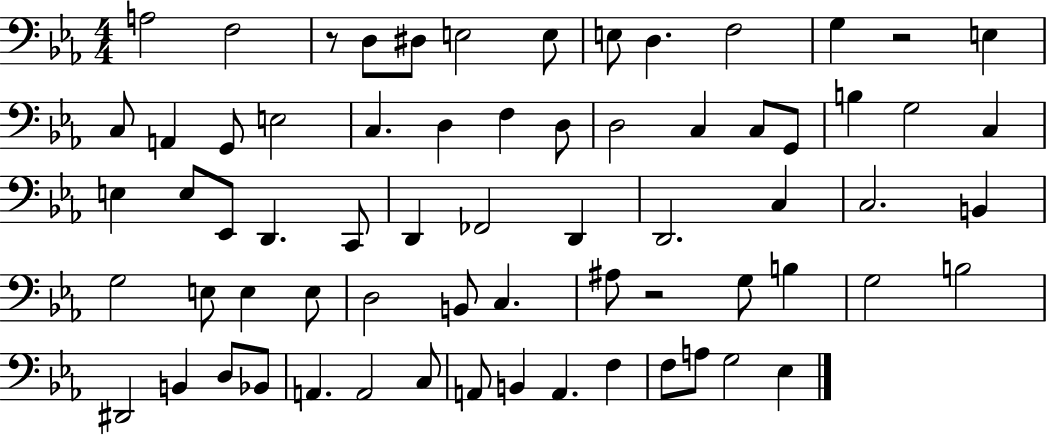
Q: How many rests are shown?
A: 3